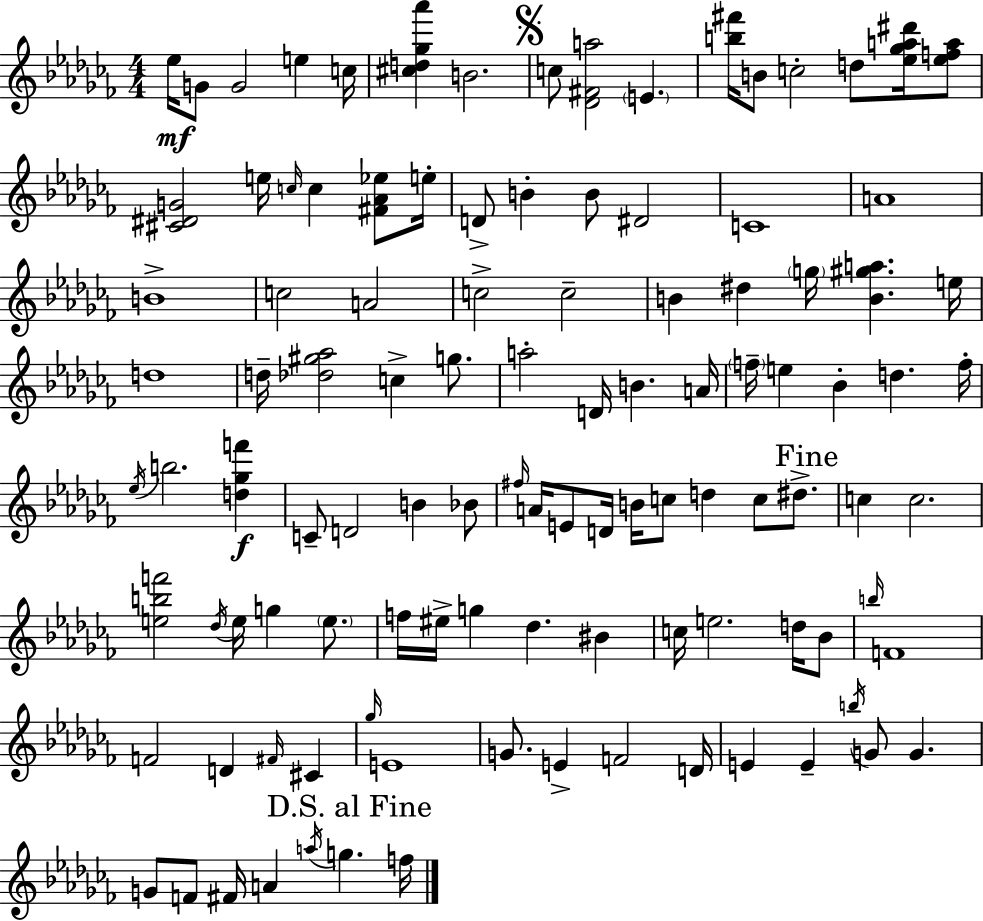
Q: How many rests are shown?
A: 0